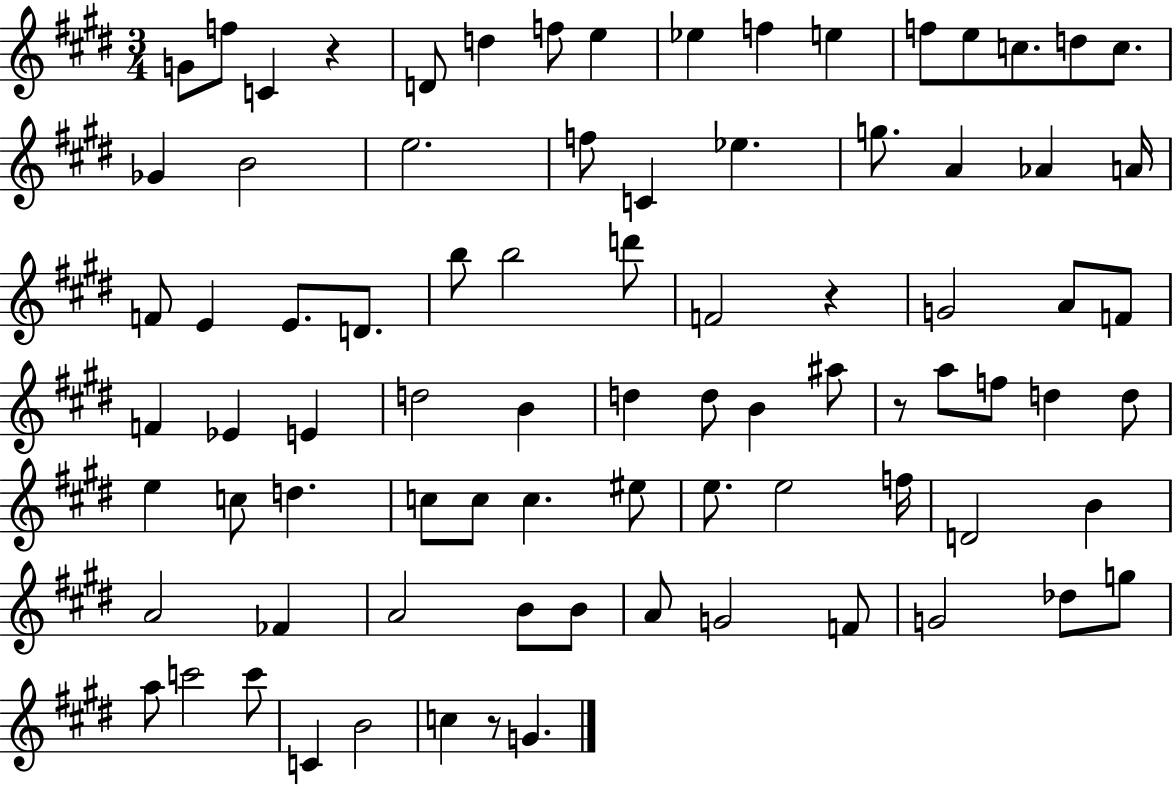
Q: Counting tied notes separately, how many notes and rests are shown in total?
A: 83